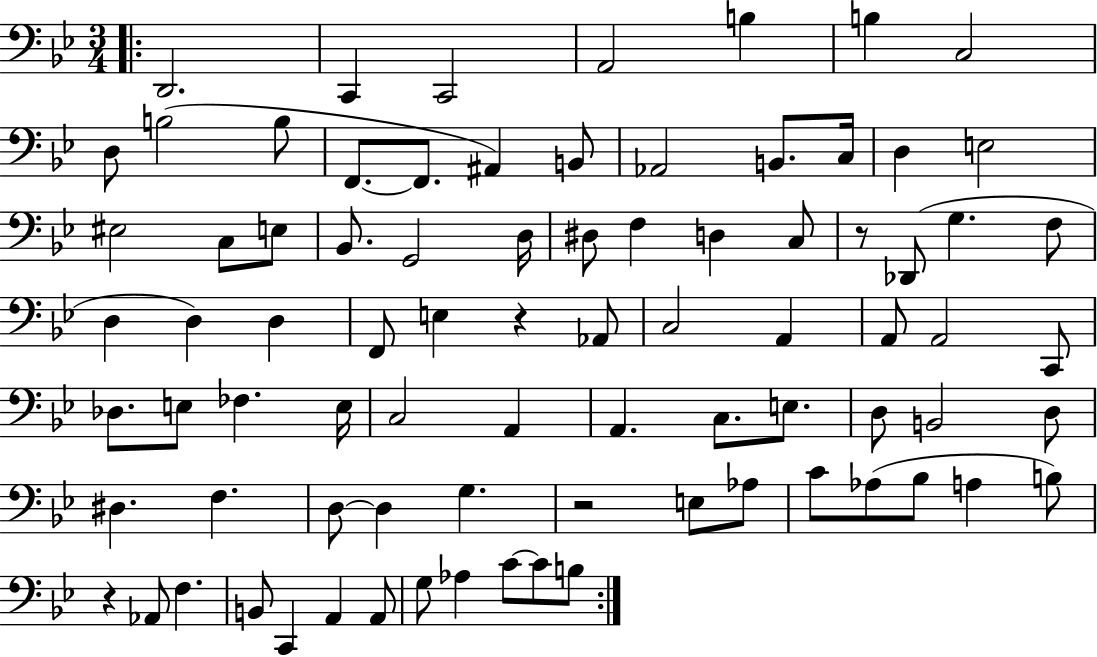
X:1
T:
M:3/4
L:1/8
K:Bb clef=bass
|: D,,6 | C,,2 C,,4 | A,,4 =B,2 | =B,2 C,4 |
D, (=B,4 =B, | F,,3/2- F,,3/2 ^A,,2) =B,, | _A,,4 =B,,3/2 C,/2 | D,2 =E,4 |
^E,4 C, =E, | B,,3/2 G,,4 D,/2 | ^D, F,2 =D,2 C, | z (_D,, G,3 F, |
D,2 D,2) D,2 | F,, =E,2 z2 _A,, | C,4 A,,2 | A,, A,,4 C,, |
_D,3/2 =E, _F,3 =E,/2 | C,4 A,,2 | A,,3 C,3/2 =E,3/2 | D, =B,,4 D, |
^D,3 F,3 | D,- D,2 G,3 | z4 =E, _A, | C (_A, B, =A,2 =B,) |
z2 _A,, F,3 | =B,, C,,2 A,,2 A,, | G, _A,2 C- C =B, :|